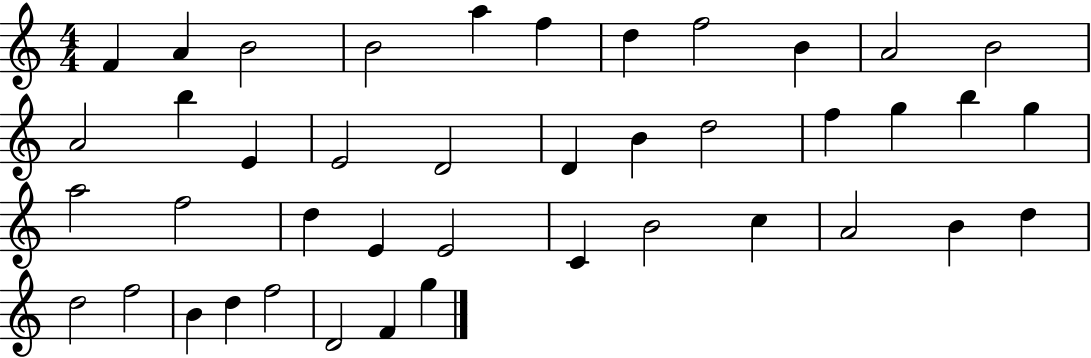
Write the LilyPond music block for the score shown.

{
  \clef treble
  \numericTimeSignature
  \time 4/4
  \key c \major
  f'4 a'4 b'2 | b'2 a''4 f''4 | d''4 f''2 b'4 | a'2 b'2 | \break a'2 b''4 e'4 | e'2 d'2 | d'4 b'4 d''2 | f''4 g''4 b''4 g''4 | \break a''2 f''2 | d''4 e'4 e'2 | c'4 b'2 c''4 | a'2 b'4 d''4 | \break d''2 f''2 | b'4 d''4 f''2 | d'2 f'4 g''4 | \bar "|."
}